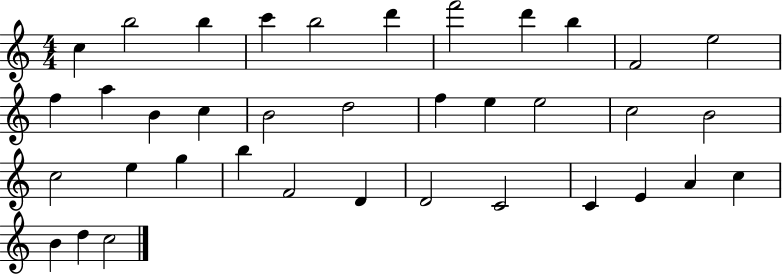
C5/q B5/h B5/q C6/q B5/h D6/q F6/h D6/q B5/q F4/h E5/h F5/q A5/q B4/q C5/q B4/h D5/h F5/q E5/q E5/h C5/h B4/h C5/h E5/q G5/q B5/q F4/h D4/q D4/h C4/h C4/q E4/q A4/q C5/q B4/q D5/q C5/h